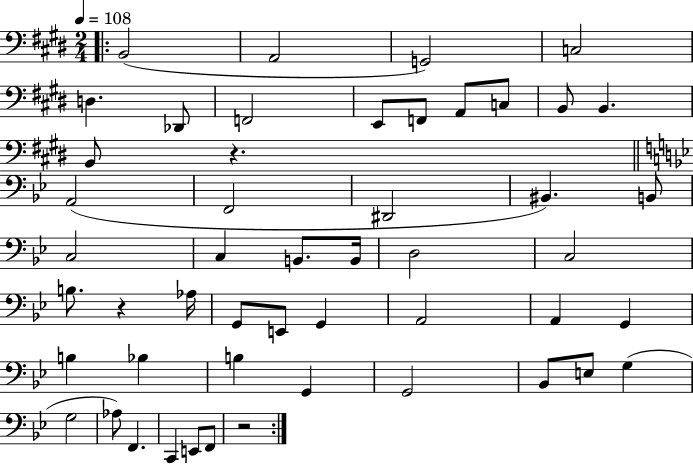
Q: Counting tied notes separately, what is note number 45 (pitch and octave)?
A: C2